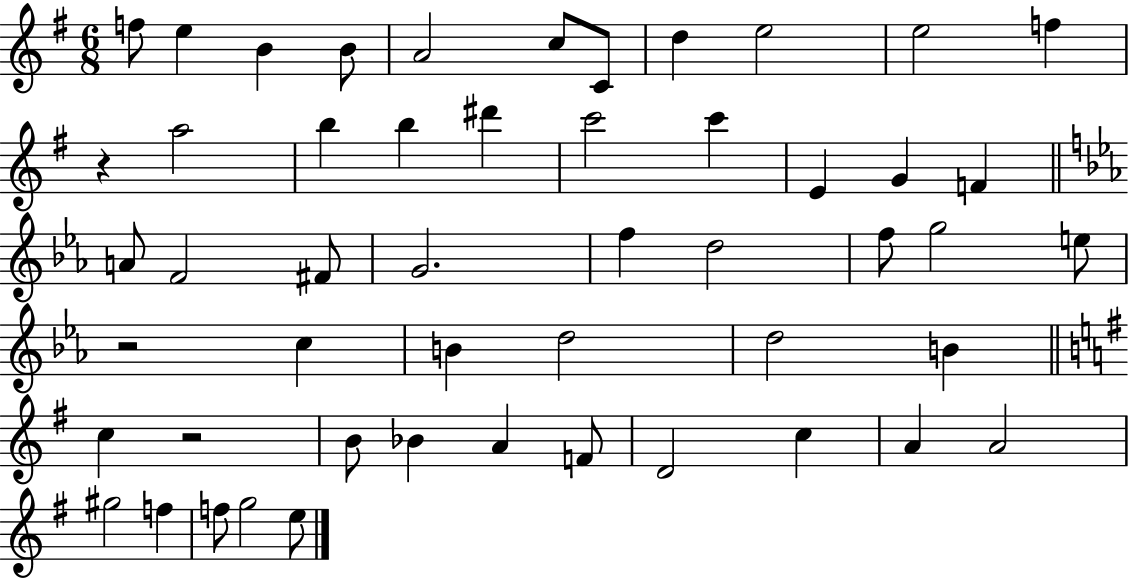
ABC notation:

X:1
T:
M:6/8
L:1/8
K:G
=f e2 B2 B | A4 c C | d2 e4 | e4 =f2 |
z2 a4 | b2 b2 ^d'2 | c'4 c'2 | E2 G2 =F2 ||
K:Eb
=A F4 ^F | G6 | f2 d4 | f g4 =e |
z4 c2 | =B2 d4 | d4 =B2 ||
K:G
c2 z4 | B _B2 A2 =F | D4 c2 | A2 A4 |
^g4 =f2 | =f g4 e |]